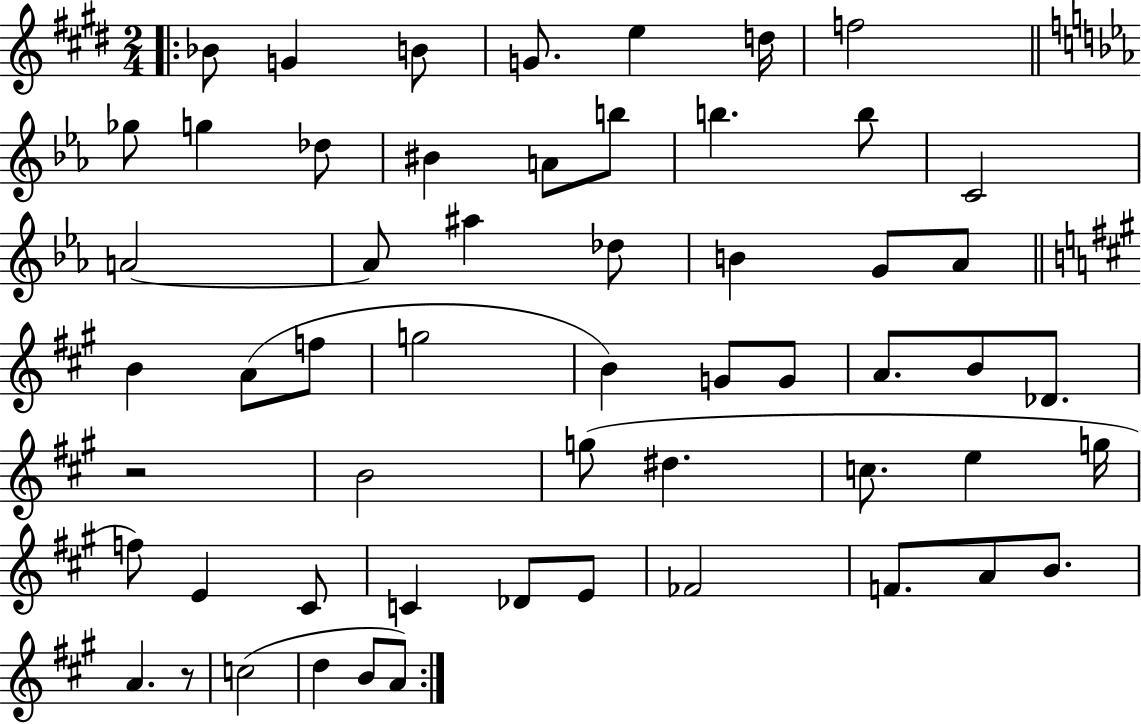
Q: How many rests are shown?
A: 2